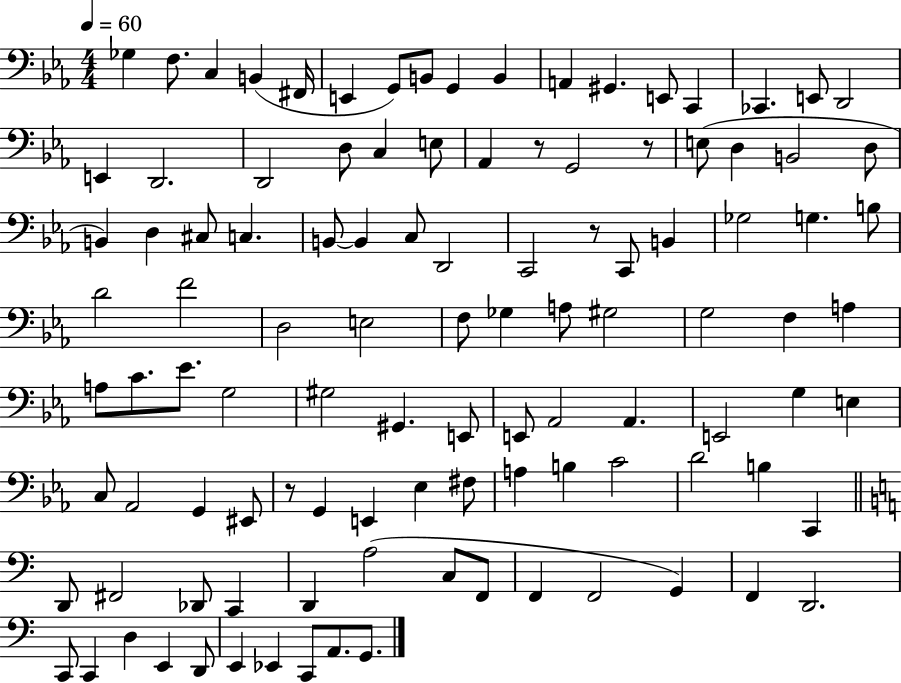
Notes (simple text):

Gb3/q F3/e. C3/q B2/q F#2/s E2/q G2/e B2/e G2/q B2/q A2/q G#2/q. E2/e C2/q Cb2/q. E2/e D2/h E2/q D2/h. D2/h D3/e C3/q E3/e Ab2/q R/e G2/h R/e E3/e D3/q B2/h D3/e B2/q D3/q C#3/e C3/q. B2/e B2/q C3/e D2/h C2/h R/e C2/e B2/q Gb3/h G3/q. B3/e D4/h F4/h D3/h E3/h F3/e Gb3/q A3/e G#3/h G3/h F3/q A3/q A3/e C4/e. Eb4/e. G3/h G#3/h G#2/q. E2/e E2/e Ab2/h Ab2/q. E2/h G3/q E3/q C3/e Ab2/h G2/q E#2/e R/e G2/q E2/q Eb3/q F#3/e A3/q B3/q C4/h D4/h B3/q C2/q D2/e F#2/h Db2/e C2/q D2/q A3/h C3/e F2/e F2/q F2/h G2/q F2/q D2/h. C2/e C2/q D3/q E2/q D2/e E2/q Eb2/q C2/e A2/e. G2/e.